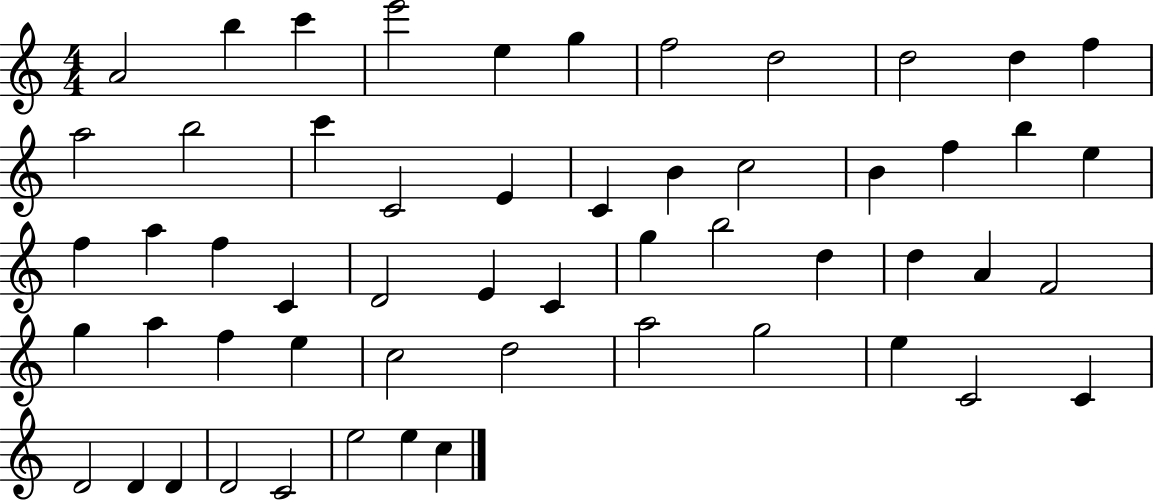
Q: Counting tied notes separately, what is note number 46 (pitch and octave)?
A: C4